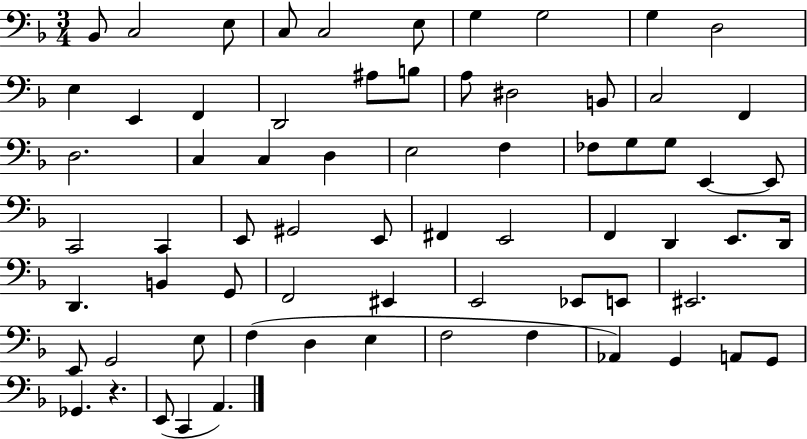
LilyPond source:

{
  \clef bass
  \numericTimeSignature
  \time 3/4
  \key f \major
  bes,8 c2 e8 | c8 c2 e8 | g4 g2 | g4 d2 | \break e4 e,4 f,4 | d,2 ais8 b8 | a8 dis2 b,8 | c2 f,4 | \break d2. | c4 c4 d4 | e2 f4 | fes8 g8 g8 e,4~ e,8 | \break c,2 c,4 | e,8 gis,2 e,8 | fis,4 e,2 | f,4 d,4 e,8. d,16 | \break d,4. b,4 g,8 | f,2 eis,4 | e,2 ees,8 e,8 | eis,2. | \break e,8 g,2 e8 | f4( d4 e4 | f2 f4 | aes,4) g,4 a,8 g,8 | \break ges,4. r4. | e,8( c,4 a,4.) | \bar "|."
}